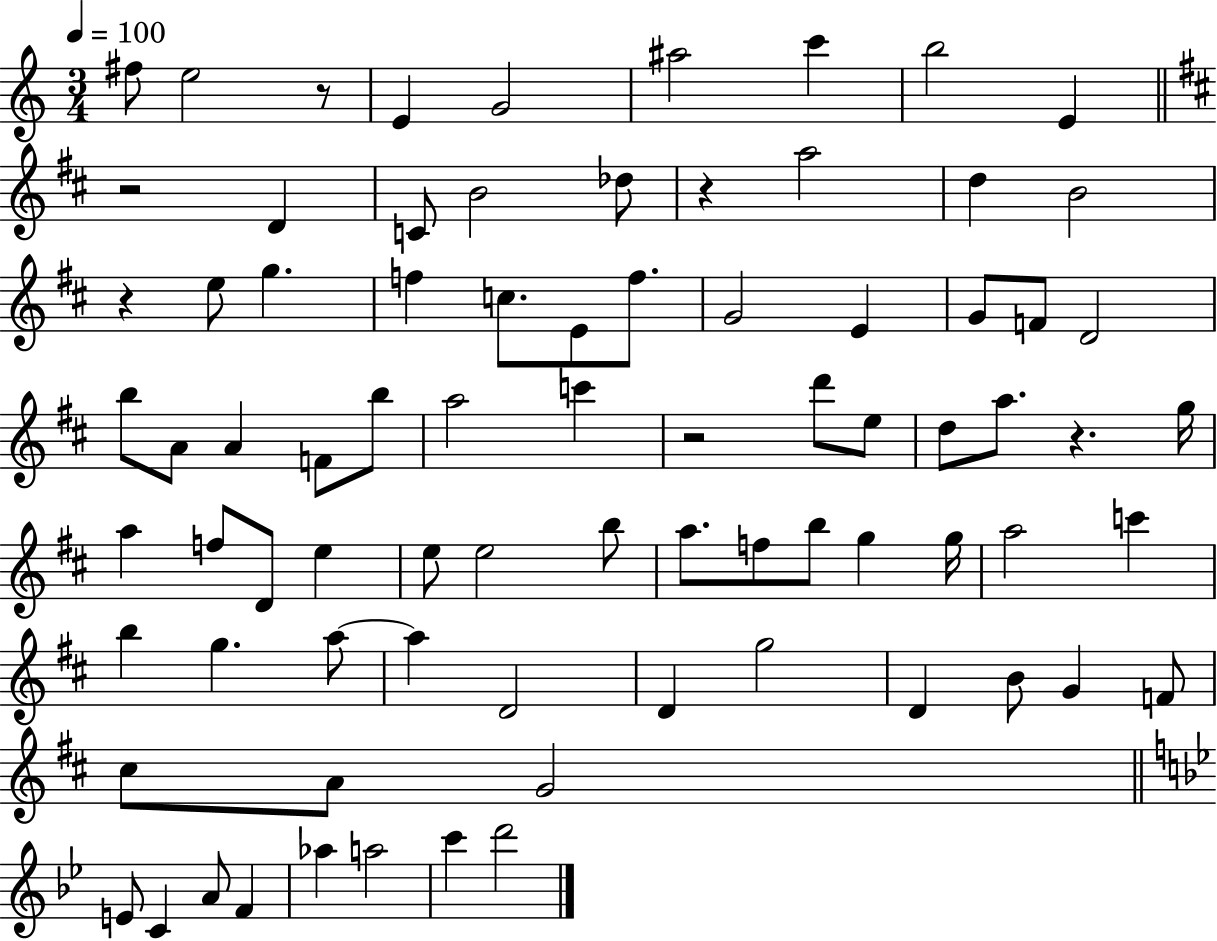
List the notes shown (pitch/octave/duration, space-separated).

F#5/e E5/h R/e E4/q G4/h A#5/h C6/q B5/h E4/q R/h D4/q C4/e B4/h Db5/e R/q A5/h D5/q B4/h R/q E5/e G5/q. F5/q C5/e. E4/e F5/e. G4/h E4/q G4/e F4/e D4/h B5/e A4/e A4/q F4/e B5/e A5/h C6/q R/h D6/e E5/e D5/e A5/e. R/q. G5/s A5/q F5/e D4/e E5/q E5/e E5/h B5/e A5/e. F5/e B5/e G5/q G5/s A5/h C6/q B5/q G5/q. A5/e A5/q D4/h D4/q G5/h D4/q B4/e G4/q F4/e C#5/e A4/e G4/h E4/e C4/q A4/e F4/q Ab5/q A5/h C6/q D6/h